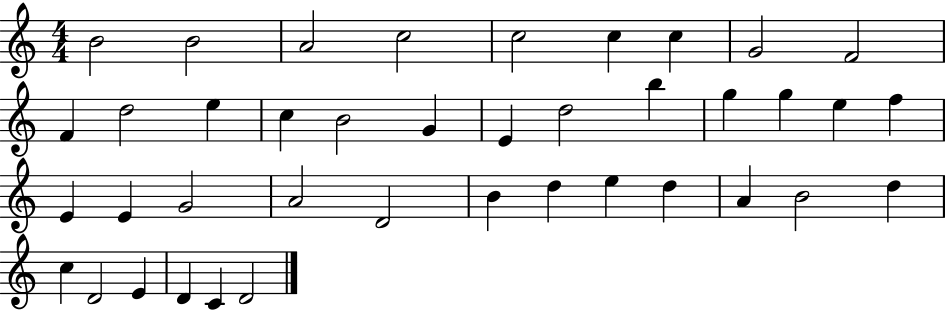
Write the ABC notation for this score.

X:1
T:
M:4/4
L:1/8
K:C
B4 B4 | A4 c4 | c4 c2 c2 | G4 F4 |
F2 d4 e2 | c2 B4 G2 | E2 d4 b2 | g2 g2 e2 f2 |
E2 E2 G4 | A4 D4 | B2 d2 e2 d2 | A2 B4 d2 |
c2 D4 E2 | D2 C2 D4 |]